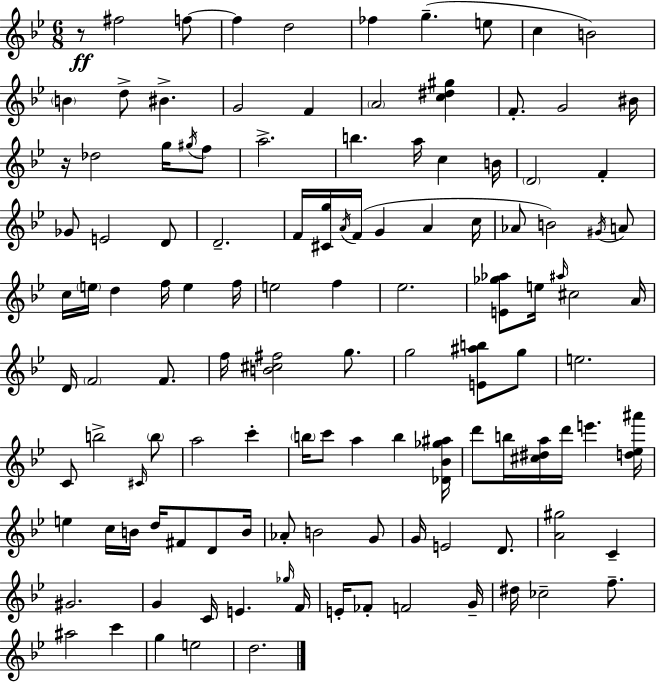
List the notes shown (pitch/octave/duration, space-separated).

R/e F#5/h F5/e F5/q D5/h Fb5/q G5/q. E5/e C5/q B4/h B4/q D5/e B#4/q. G4/h F4/q A4/h [C5,D#5,G#5]/q F4/e. G4/h B#4/s R/s Db5/h G5/s {G#5/s} F5/e A5/h. B5/q. A5/s C5/q B4/s D4/h F4/q Gb4/e E4/h D4/e D4/h. F4/s [C#4,G5]/s {A4/s} F4/s G4/q A4/q C5/s Ab4/e B4/h {G#4/s} A4/e C5/s E5/s D5/q F5/s E5/q F5/s E5/h F5/q Eb5/h. [E4,Gb5,Ab5]/e E5/s {A#5/s} C#5/h A4/s D4/s F4/h F4/e. F5/s [B4,C#5,F#5]/h G5/e. G5/h [E4,A#5,B5]/e G5/e E5/h. C4/e B5/h {C#4/s} B5/e A5/h C6/q B5/s C6/e A5/q B5/q [Db4,Bb4,Gb5,A#5]/s D6/e B5/s [C#5,D#5,A5]/s D6/s E6/q. [D5,Eb5,A#6]/s E5/q C5/s B4/s D5/s F#4/e D4/e B4/s Ab4/e B4/h G4/e G4/s E4/h D4/e. [A4,G#5]/h C4/q G#4/h. G4/q C4/s E4/q. {Gb5/s} F4/s E4/s Fb4/e F4/h G4/s D#5/s Cb5/h F5/e. A#5/h C6/q G5/q E5/h D5/h.